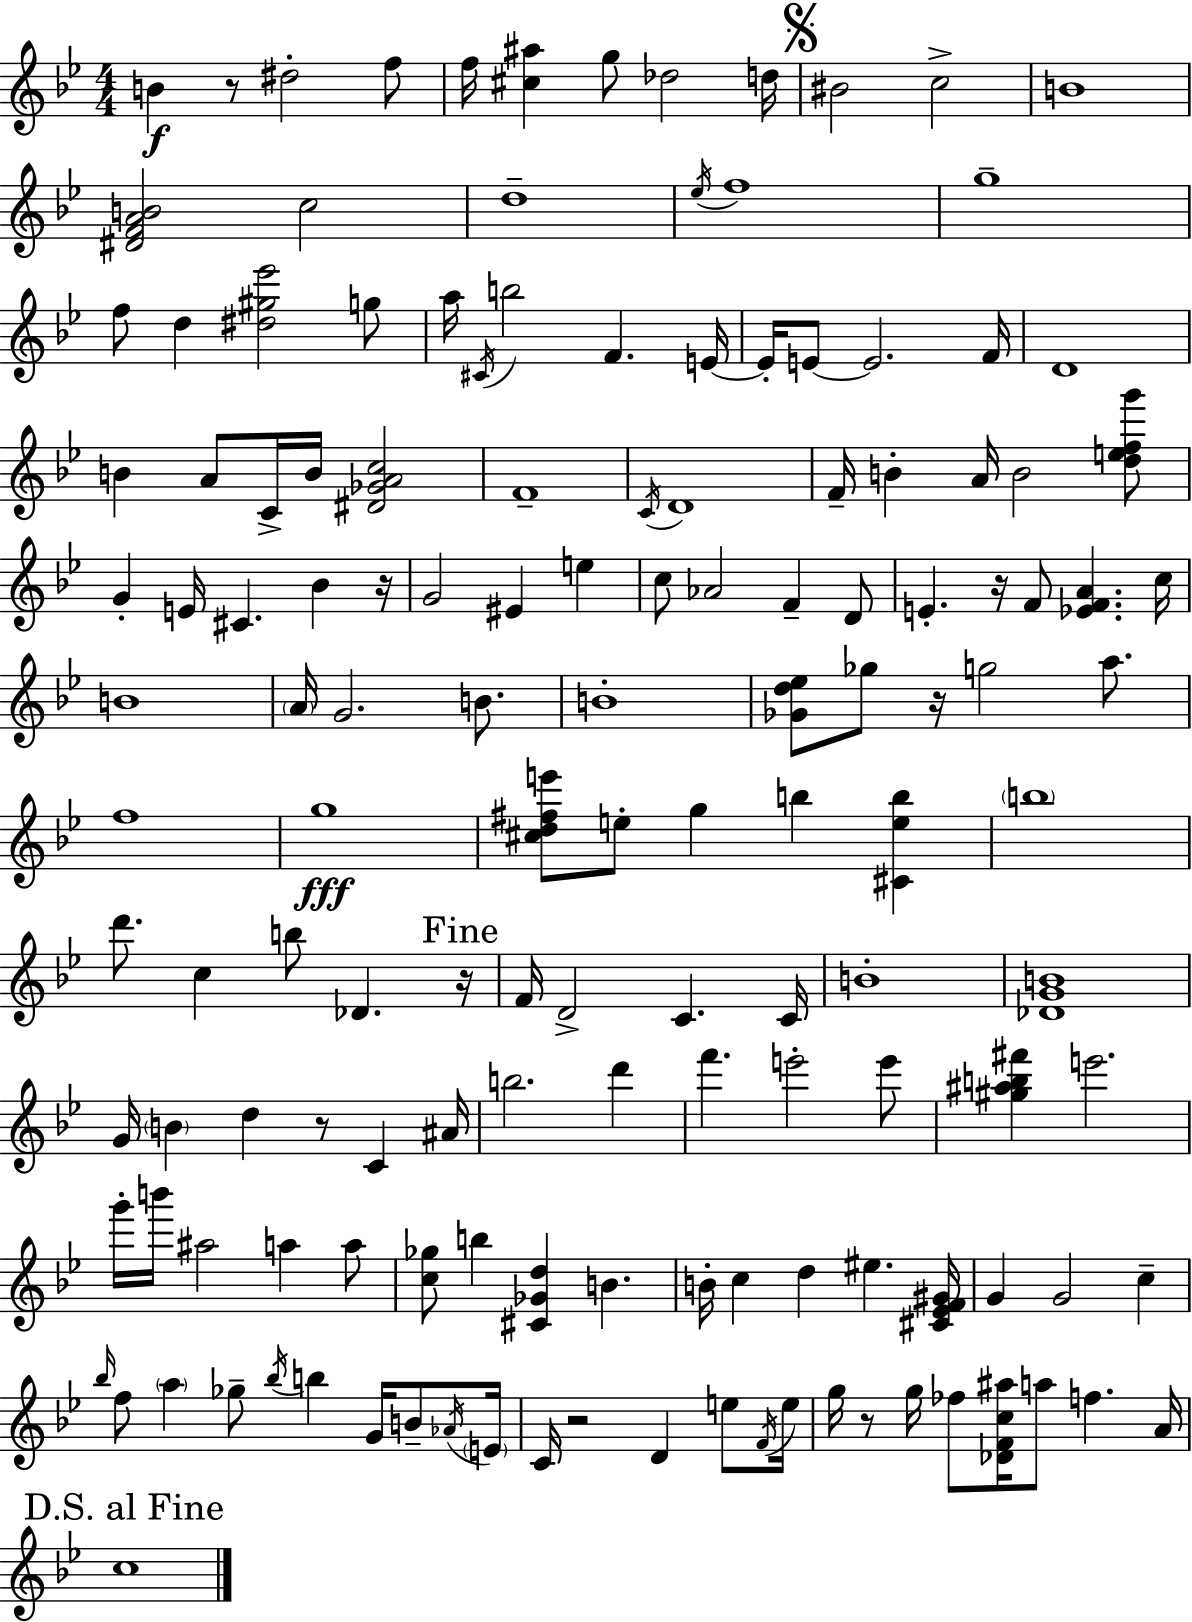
{
  \clef treble
  \numericTimeSignature
  \time 4/4
  \key g \minor
  b'4\f r8 dis''2-. f''8 | f''16 <cis'' ais''>4 g''8 des''2 d''16 | \mark \markup { \musicglyph "scripts.segno" } bis'2 c''2-> | b'1 | \break <dis' f' a' b'>2 c''2 | d''1-- | \acciaccatura { ees''16 } f''1 | g''1-- | \break f''8 d''4 <dis'' gis'' ees'''>2 g''8 | a''16 \acciaccatura { cis'16 } b''2 f'4. e'16~ | e'16-. e'8~ e'2. f'16 | d'1 | \break b'4 a'8 c'16-> b'16 <dis' ges' a' c''>2 | f'1-- | \acciaccatura { c'16 } d'1 | f'16-- b'4-. a'16 b'2 <d'' e'' f'' g'''>8 | \break g'4-. e'16 cis'4. bes'4 r16 | g'2 eis'4 e''4 | c''8 aes'2 f'4-- d'8 | e'4.-. r16 f'8 <ees' f' a'>4. c''16 | \break b'1 | \parenthesize a'16 g'2. b'8. | b'1-. | <ges' d'' ees''>8 ges''8 r16 g''2 a''8. | \break f''1 | g''1\fff | <cis'' d'' fis'' e'''>8 e''8-. g''4 b''4 <cis' e'' b''>4 | \parenthesize b''1 | \break d'''8. c''4 b''8 des'4. r16 | \once \override Score.RehearsalMark.break-visibility = #begin-of-line-invisible \once \override Score.RehearsalMark.self-alignment-X = #RIGHT \mark "Fine" f'16 d'2-> c'4. c'16 | b'1-. | <des' g' b'>1 | \break g'16 \parenthesize b'4 d''4 r8 c'4 ais'16 | b''2. d'''4 | f'''4. e'''2-. e'''8 | <gis'' ais'' b'' fis'''>4 e'''2. | \break g'''16-. b'''16 ais''2 a''4 a''8 | <c'' ges''>8 b''4 <cis' ges' d''>4 b'4. | b'16-. c''4 d''4 eis''4. <cis' ees' f' gis'>16 | g'4 g'2 c''4-- | \break \grace { bes''16 } f''8 \parenthesize a''4 ges''8-- \acciaccatura { bes''16 } b''4 g'16 b'8-- \acciaccatura { aes'16 } \parenthesize e'16 | c'16 r2 d'4 e''8 \acciaccatura { f'16 } e''16 | g''16 r8 g''16 fes''8 <des' f' c'' ais''>16 a''8 f''4. a'16 | c''1 | \break \once \override Score.RehearsalMark.break-visibility = #begin-of-line-invisible \once \override Score.RehearsalMark.self-alignment-X = #RIGHT \mark "D.S. al Fine" \bar "|."
}